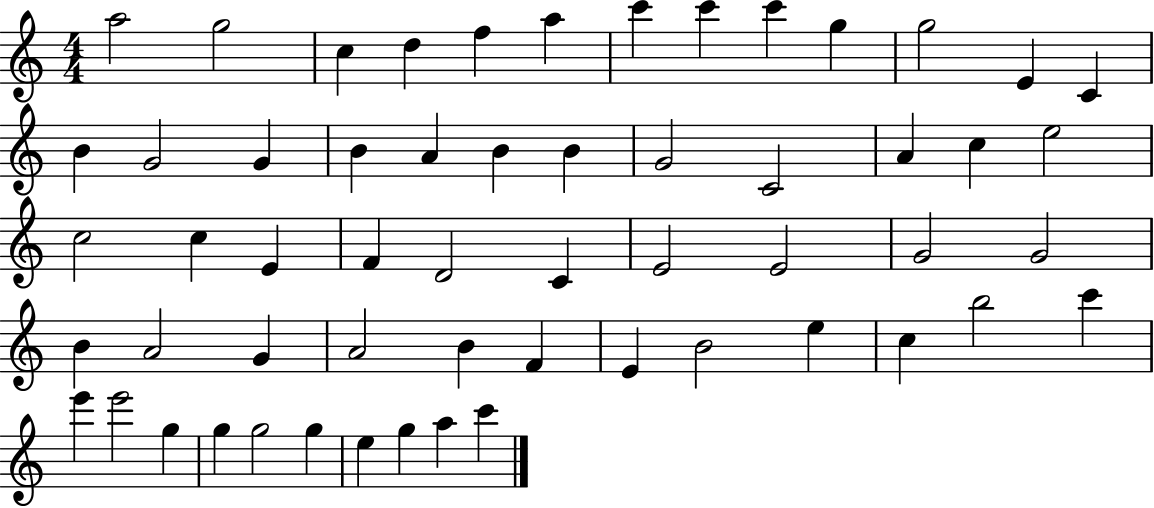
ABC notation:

X:1
T:
M:4/4
L:1/8
K:C
a4 g4 | c2 d2 f2 a2 | c'2 c'2 c'2 g2 | g4 E2 C2 |
B2 G4 G2 | B2 A2 B2 B2 | G4 C4 | A2 c2 e4 |
c4 c2 E2 | F2 D4 C2 | E4 E4 | G4 G4 |
B2 A4 G2 | A4 B2 F2 | E2 B4 e2 | c2 b4 c'2 |
e'2 e'4 g2 | g2 g4 g2 | e2 g2 a2 c'2 |]